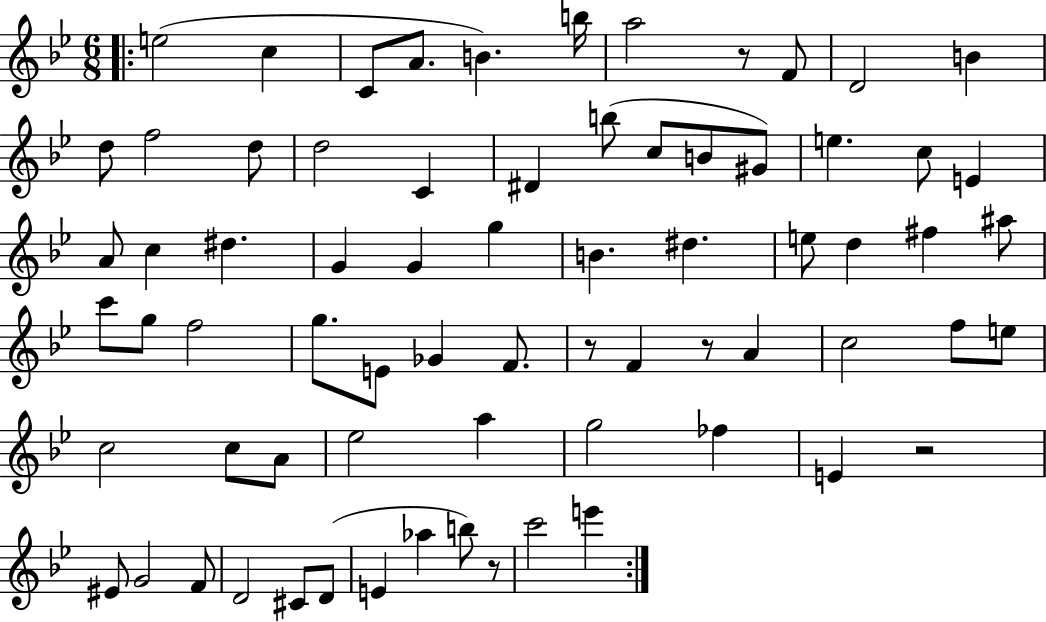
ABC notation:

X:1
T:
M:6/8
L:1/8
K:Bb
|: (=e4 c2 | C A3/2 =B3) =b/2 | a4 z F | D4 =B2 |
d f4 d | d4 C2 | ^D2 (=b c =B ^G) | =e3 c =E2 |
A c2 ^d3 | G2 G2 g2 | =B3 ^d3 | =e d2 ^f2 ^a |
c' g f4 | g3/2 =E _G2 F3/2 | z F2 z A2 | c4 f =e |
c4 c A | e4 a2 | g4 _f2 | =E2 z4 |
^E G4 F | D4 ^C (D | =E2 _a2 =b) z | c'4 =e'2 :|